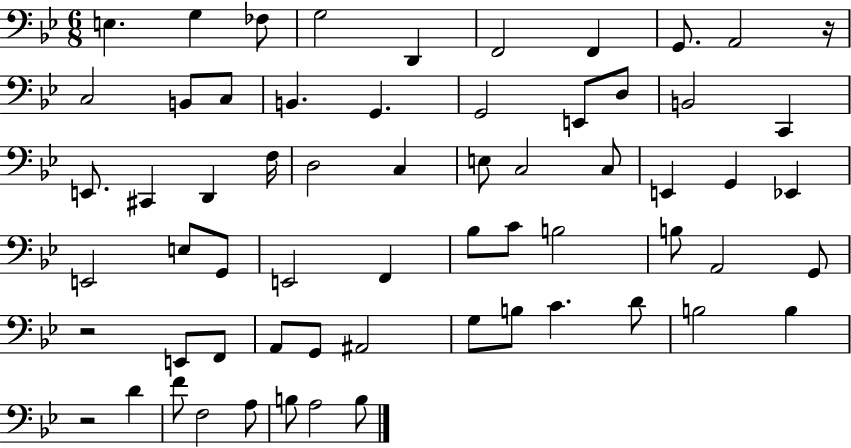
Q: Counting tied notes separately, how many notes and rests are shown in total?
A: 63